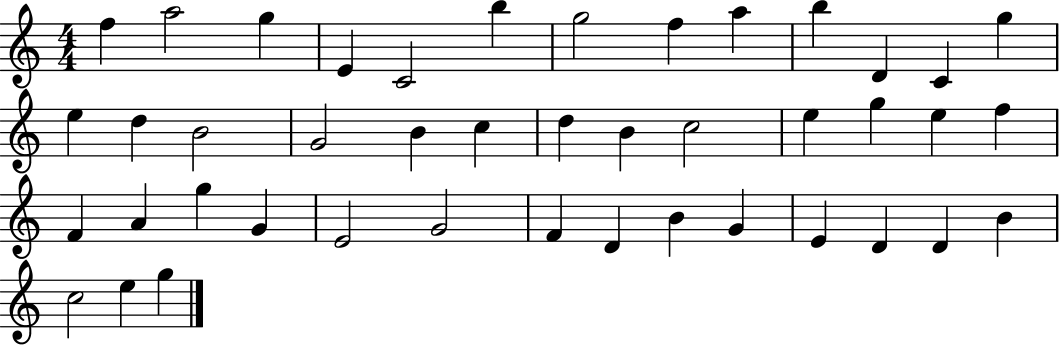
{
  \clef treble
  \numericTimeSignature
  \time 4/4
  \key c \major
  f''4 a''2 g''4 | e'4 c'2 b''4 | g''2 f''4 a''4 | b''4 d'4 c'4 g''4 | \break e''4 d''4 b'2 | g'2 b'4 c''4 | d''4 b'4 c''2 | e''4 g''4 e''4 f''4 | \break f'4 a'4 g''4 g'4 | e'2 g'2 | f'4 d'4 b'4 g'4 | e'4 d'4 d'4 b'4 | \break c''2 e''4 g''4 | \bar "|."
}